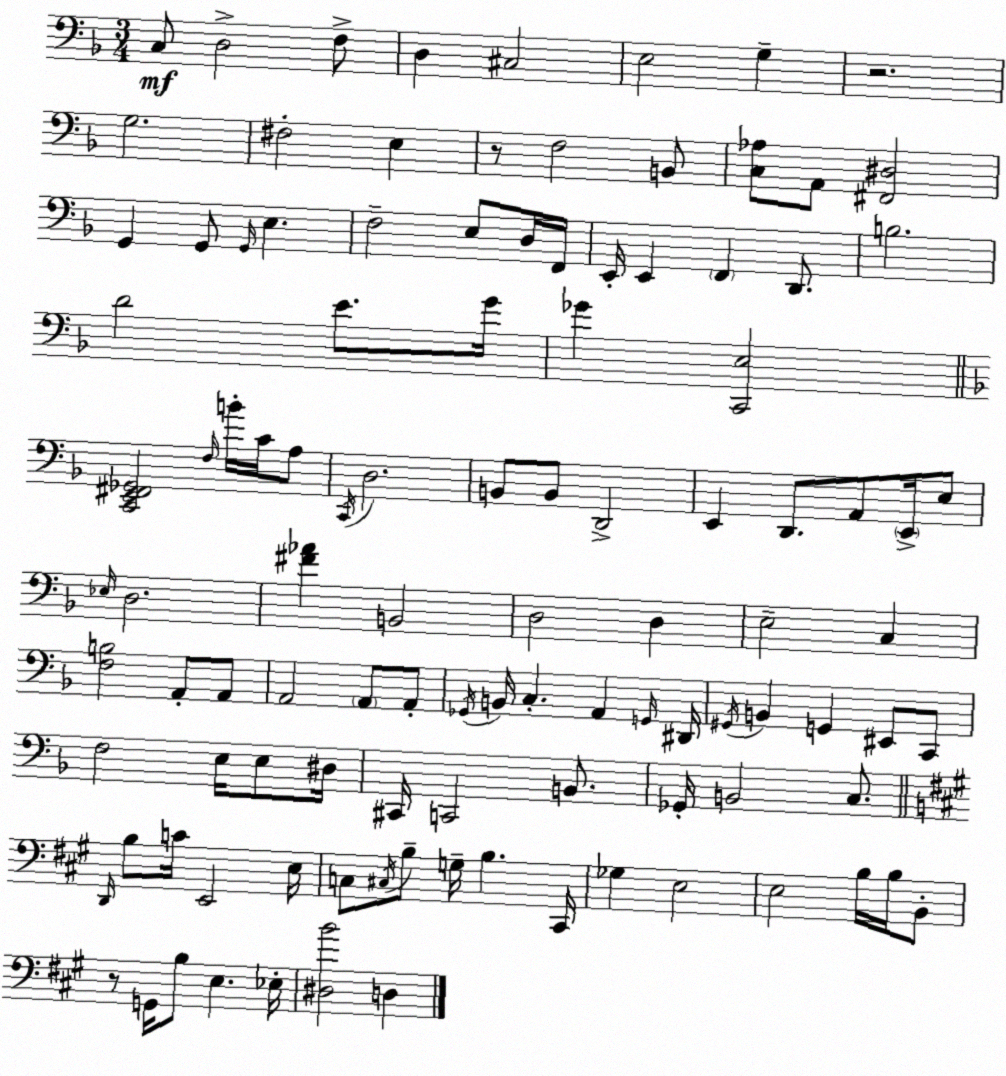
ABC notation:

X:1
T:
M:3/4
L:1/8
K:Dm clef=bass
!mf!C, !accent!D,4 !accent!F, | D,2 ^C,4 | E,4 !tenuto!G,2 | z6 |
G,6 | .^F,4 E,2 | z F,4 =B,, | [C,_A,] =A,, [^F,,^D,]4 |
G,,2 G,, {G,,/2} E,3 | !tenuto!F,4 E, D,/2 F,,/2 | .E,,/2 E,,2 F,,2 D,,3/2 | =B,6 |
D4 E3/2 G/2 | _G2 [C,,E,]4 ||
K:F clef=bass
[C,,E,,^F,,_G,,]4 {=F,/2} .=B/2 C/2 A, | {/C,,/2} D,6 | =B,, =B,, !accent!D,,4 | E,,2 D,,3/2 A,, !accent!E,,/2 E, |
{_E,/2} D,6 | [^F_A]2 =B,,4 | D,4 D,2 | !tenuto!E,4 C,2 |
[F,=B,]4 .A,, A,, | A,,4 A,, .A,, | {/_G,,/2} =B,,/2 .C,3 A,,2 {=G,,/2} ^D,,/2 | {/^G,,/2} =B,,2 =G,,2 ^E,, C,, |
F,4 E,/2 E, ^D,/2 | ^C,,/2 =C,,4 =B,,3/2 | ._G,,/2 =B,,4 C,3/2 ||
K:A clef=bass
{D,,/2} B, =C/2 E,,4 E,/2 | =C, {/^C,/2} !tenuto!B, !tenuto!=G,/2 B,3 ^C,,/2 | _G,2 E,4 | E,4 B,/2 B,/2 .B,, |
z =G,,/2 B, E,3 ._E,/2 | [^D,B]4 =D,2 |]